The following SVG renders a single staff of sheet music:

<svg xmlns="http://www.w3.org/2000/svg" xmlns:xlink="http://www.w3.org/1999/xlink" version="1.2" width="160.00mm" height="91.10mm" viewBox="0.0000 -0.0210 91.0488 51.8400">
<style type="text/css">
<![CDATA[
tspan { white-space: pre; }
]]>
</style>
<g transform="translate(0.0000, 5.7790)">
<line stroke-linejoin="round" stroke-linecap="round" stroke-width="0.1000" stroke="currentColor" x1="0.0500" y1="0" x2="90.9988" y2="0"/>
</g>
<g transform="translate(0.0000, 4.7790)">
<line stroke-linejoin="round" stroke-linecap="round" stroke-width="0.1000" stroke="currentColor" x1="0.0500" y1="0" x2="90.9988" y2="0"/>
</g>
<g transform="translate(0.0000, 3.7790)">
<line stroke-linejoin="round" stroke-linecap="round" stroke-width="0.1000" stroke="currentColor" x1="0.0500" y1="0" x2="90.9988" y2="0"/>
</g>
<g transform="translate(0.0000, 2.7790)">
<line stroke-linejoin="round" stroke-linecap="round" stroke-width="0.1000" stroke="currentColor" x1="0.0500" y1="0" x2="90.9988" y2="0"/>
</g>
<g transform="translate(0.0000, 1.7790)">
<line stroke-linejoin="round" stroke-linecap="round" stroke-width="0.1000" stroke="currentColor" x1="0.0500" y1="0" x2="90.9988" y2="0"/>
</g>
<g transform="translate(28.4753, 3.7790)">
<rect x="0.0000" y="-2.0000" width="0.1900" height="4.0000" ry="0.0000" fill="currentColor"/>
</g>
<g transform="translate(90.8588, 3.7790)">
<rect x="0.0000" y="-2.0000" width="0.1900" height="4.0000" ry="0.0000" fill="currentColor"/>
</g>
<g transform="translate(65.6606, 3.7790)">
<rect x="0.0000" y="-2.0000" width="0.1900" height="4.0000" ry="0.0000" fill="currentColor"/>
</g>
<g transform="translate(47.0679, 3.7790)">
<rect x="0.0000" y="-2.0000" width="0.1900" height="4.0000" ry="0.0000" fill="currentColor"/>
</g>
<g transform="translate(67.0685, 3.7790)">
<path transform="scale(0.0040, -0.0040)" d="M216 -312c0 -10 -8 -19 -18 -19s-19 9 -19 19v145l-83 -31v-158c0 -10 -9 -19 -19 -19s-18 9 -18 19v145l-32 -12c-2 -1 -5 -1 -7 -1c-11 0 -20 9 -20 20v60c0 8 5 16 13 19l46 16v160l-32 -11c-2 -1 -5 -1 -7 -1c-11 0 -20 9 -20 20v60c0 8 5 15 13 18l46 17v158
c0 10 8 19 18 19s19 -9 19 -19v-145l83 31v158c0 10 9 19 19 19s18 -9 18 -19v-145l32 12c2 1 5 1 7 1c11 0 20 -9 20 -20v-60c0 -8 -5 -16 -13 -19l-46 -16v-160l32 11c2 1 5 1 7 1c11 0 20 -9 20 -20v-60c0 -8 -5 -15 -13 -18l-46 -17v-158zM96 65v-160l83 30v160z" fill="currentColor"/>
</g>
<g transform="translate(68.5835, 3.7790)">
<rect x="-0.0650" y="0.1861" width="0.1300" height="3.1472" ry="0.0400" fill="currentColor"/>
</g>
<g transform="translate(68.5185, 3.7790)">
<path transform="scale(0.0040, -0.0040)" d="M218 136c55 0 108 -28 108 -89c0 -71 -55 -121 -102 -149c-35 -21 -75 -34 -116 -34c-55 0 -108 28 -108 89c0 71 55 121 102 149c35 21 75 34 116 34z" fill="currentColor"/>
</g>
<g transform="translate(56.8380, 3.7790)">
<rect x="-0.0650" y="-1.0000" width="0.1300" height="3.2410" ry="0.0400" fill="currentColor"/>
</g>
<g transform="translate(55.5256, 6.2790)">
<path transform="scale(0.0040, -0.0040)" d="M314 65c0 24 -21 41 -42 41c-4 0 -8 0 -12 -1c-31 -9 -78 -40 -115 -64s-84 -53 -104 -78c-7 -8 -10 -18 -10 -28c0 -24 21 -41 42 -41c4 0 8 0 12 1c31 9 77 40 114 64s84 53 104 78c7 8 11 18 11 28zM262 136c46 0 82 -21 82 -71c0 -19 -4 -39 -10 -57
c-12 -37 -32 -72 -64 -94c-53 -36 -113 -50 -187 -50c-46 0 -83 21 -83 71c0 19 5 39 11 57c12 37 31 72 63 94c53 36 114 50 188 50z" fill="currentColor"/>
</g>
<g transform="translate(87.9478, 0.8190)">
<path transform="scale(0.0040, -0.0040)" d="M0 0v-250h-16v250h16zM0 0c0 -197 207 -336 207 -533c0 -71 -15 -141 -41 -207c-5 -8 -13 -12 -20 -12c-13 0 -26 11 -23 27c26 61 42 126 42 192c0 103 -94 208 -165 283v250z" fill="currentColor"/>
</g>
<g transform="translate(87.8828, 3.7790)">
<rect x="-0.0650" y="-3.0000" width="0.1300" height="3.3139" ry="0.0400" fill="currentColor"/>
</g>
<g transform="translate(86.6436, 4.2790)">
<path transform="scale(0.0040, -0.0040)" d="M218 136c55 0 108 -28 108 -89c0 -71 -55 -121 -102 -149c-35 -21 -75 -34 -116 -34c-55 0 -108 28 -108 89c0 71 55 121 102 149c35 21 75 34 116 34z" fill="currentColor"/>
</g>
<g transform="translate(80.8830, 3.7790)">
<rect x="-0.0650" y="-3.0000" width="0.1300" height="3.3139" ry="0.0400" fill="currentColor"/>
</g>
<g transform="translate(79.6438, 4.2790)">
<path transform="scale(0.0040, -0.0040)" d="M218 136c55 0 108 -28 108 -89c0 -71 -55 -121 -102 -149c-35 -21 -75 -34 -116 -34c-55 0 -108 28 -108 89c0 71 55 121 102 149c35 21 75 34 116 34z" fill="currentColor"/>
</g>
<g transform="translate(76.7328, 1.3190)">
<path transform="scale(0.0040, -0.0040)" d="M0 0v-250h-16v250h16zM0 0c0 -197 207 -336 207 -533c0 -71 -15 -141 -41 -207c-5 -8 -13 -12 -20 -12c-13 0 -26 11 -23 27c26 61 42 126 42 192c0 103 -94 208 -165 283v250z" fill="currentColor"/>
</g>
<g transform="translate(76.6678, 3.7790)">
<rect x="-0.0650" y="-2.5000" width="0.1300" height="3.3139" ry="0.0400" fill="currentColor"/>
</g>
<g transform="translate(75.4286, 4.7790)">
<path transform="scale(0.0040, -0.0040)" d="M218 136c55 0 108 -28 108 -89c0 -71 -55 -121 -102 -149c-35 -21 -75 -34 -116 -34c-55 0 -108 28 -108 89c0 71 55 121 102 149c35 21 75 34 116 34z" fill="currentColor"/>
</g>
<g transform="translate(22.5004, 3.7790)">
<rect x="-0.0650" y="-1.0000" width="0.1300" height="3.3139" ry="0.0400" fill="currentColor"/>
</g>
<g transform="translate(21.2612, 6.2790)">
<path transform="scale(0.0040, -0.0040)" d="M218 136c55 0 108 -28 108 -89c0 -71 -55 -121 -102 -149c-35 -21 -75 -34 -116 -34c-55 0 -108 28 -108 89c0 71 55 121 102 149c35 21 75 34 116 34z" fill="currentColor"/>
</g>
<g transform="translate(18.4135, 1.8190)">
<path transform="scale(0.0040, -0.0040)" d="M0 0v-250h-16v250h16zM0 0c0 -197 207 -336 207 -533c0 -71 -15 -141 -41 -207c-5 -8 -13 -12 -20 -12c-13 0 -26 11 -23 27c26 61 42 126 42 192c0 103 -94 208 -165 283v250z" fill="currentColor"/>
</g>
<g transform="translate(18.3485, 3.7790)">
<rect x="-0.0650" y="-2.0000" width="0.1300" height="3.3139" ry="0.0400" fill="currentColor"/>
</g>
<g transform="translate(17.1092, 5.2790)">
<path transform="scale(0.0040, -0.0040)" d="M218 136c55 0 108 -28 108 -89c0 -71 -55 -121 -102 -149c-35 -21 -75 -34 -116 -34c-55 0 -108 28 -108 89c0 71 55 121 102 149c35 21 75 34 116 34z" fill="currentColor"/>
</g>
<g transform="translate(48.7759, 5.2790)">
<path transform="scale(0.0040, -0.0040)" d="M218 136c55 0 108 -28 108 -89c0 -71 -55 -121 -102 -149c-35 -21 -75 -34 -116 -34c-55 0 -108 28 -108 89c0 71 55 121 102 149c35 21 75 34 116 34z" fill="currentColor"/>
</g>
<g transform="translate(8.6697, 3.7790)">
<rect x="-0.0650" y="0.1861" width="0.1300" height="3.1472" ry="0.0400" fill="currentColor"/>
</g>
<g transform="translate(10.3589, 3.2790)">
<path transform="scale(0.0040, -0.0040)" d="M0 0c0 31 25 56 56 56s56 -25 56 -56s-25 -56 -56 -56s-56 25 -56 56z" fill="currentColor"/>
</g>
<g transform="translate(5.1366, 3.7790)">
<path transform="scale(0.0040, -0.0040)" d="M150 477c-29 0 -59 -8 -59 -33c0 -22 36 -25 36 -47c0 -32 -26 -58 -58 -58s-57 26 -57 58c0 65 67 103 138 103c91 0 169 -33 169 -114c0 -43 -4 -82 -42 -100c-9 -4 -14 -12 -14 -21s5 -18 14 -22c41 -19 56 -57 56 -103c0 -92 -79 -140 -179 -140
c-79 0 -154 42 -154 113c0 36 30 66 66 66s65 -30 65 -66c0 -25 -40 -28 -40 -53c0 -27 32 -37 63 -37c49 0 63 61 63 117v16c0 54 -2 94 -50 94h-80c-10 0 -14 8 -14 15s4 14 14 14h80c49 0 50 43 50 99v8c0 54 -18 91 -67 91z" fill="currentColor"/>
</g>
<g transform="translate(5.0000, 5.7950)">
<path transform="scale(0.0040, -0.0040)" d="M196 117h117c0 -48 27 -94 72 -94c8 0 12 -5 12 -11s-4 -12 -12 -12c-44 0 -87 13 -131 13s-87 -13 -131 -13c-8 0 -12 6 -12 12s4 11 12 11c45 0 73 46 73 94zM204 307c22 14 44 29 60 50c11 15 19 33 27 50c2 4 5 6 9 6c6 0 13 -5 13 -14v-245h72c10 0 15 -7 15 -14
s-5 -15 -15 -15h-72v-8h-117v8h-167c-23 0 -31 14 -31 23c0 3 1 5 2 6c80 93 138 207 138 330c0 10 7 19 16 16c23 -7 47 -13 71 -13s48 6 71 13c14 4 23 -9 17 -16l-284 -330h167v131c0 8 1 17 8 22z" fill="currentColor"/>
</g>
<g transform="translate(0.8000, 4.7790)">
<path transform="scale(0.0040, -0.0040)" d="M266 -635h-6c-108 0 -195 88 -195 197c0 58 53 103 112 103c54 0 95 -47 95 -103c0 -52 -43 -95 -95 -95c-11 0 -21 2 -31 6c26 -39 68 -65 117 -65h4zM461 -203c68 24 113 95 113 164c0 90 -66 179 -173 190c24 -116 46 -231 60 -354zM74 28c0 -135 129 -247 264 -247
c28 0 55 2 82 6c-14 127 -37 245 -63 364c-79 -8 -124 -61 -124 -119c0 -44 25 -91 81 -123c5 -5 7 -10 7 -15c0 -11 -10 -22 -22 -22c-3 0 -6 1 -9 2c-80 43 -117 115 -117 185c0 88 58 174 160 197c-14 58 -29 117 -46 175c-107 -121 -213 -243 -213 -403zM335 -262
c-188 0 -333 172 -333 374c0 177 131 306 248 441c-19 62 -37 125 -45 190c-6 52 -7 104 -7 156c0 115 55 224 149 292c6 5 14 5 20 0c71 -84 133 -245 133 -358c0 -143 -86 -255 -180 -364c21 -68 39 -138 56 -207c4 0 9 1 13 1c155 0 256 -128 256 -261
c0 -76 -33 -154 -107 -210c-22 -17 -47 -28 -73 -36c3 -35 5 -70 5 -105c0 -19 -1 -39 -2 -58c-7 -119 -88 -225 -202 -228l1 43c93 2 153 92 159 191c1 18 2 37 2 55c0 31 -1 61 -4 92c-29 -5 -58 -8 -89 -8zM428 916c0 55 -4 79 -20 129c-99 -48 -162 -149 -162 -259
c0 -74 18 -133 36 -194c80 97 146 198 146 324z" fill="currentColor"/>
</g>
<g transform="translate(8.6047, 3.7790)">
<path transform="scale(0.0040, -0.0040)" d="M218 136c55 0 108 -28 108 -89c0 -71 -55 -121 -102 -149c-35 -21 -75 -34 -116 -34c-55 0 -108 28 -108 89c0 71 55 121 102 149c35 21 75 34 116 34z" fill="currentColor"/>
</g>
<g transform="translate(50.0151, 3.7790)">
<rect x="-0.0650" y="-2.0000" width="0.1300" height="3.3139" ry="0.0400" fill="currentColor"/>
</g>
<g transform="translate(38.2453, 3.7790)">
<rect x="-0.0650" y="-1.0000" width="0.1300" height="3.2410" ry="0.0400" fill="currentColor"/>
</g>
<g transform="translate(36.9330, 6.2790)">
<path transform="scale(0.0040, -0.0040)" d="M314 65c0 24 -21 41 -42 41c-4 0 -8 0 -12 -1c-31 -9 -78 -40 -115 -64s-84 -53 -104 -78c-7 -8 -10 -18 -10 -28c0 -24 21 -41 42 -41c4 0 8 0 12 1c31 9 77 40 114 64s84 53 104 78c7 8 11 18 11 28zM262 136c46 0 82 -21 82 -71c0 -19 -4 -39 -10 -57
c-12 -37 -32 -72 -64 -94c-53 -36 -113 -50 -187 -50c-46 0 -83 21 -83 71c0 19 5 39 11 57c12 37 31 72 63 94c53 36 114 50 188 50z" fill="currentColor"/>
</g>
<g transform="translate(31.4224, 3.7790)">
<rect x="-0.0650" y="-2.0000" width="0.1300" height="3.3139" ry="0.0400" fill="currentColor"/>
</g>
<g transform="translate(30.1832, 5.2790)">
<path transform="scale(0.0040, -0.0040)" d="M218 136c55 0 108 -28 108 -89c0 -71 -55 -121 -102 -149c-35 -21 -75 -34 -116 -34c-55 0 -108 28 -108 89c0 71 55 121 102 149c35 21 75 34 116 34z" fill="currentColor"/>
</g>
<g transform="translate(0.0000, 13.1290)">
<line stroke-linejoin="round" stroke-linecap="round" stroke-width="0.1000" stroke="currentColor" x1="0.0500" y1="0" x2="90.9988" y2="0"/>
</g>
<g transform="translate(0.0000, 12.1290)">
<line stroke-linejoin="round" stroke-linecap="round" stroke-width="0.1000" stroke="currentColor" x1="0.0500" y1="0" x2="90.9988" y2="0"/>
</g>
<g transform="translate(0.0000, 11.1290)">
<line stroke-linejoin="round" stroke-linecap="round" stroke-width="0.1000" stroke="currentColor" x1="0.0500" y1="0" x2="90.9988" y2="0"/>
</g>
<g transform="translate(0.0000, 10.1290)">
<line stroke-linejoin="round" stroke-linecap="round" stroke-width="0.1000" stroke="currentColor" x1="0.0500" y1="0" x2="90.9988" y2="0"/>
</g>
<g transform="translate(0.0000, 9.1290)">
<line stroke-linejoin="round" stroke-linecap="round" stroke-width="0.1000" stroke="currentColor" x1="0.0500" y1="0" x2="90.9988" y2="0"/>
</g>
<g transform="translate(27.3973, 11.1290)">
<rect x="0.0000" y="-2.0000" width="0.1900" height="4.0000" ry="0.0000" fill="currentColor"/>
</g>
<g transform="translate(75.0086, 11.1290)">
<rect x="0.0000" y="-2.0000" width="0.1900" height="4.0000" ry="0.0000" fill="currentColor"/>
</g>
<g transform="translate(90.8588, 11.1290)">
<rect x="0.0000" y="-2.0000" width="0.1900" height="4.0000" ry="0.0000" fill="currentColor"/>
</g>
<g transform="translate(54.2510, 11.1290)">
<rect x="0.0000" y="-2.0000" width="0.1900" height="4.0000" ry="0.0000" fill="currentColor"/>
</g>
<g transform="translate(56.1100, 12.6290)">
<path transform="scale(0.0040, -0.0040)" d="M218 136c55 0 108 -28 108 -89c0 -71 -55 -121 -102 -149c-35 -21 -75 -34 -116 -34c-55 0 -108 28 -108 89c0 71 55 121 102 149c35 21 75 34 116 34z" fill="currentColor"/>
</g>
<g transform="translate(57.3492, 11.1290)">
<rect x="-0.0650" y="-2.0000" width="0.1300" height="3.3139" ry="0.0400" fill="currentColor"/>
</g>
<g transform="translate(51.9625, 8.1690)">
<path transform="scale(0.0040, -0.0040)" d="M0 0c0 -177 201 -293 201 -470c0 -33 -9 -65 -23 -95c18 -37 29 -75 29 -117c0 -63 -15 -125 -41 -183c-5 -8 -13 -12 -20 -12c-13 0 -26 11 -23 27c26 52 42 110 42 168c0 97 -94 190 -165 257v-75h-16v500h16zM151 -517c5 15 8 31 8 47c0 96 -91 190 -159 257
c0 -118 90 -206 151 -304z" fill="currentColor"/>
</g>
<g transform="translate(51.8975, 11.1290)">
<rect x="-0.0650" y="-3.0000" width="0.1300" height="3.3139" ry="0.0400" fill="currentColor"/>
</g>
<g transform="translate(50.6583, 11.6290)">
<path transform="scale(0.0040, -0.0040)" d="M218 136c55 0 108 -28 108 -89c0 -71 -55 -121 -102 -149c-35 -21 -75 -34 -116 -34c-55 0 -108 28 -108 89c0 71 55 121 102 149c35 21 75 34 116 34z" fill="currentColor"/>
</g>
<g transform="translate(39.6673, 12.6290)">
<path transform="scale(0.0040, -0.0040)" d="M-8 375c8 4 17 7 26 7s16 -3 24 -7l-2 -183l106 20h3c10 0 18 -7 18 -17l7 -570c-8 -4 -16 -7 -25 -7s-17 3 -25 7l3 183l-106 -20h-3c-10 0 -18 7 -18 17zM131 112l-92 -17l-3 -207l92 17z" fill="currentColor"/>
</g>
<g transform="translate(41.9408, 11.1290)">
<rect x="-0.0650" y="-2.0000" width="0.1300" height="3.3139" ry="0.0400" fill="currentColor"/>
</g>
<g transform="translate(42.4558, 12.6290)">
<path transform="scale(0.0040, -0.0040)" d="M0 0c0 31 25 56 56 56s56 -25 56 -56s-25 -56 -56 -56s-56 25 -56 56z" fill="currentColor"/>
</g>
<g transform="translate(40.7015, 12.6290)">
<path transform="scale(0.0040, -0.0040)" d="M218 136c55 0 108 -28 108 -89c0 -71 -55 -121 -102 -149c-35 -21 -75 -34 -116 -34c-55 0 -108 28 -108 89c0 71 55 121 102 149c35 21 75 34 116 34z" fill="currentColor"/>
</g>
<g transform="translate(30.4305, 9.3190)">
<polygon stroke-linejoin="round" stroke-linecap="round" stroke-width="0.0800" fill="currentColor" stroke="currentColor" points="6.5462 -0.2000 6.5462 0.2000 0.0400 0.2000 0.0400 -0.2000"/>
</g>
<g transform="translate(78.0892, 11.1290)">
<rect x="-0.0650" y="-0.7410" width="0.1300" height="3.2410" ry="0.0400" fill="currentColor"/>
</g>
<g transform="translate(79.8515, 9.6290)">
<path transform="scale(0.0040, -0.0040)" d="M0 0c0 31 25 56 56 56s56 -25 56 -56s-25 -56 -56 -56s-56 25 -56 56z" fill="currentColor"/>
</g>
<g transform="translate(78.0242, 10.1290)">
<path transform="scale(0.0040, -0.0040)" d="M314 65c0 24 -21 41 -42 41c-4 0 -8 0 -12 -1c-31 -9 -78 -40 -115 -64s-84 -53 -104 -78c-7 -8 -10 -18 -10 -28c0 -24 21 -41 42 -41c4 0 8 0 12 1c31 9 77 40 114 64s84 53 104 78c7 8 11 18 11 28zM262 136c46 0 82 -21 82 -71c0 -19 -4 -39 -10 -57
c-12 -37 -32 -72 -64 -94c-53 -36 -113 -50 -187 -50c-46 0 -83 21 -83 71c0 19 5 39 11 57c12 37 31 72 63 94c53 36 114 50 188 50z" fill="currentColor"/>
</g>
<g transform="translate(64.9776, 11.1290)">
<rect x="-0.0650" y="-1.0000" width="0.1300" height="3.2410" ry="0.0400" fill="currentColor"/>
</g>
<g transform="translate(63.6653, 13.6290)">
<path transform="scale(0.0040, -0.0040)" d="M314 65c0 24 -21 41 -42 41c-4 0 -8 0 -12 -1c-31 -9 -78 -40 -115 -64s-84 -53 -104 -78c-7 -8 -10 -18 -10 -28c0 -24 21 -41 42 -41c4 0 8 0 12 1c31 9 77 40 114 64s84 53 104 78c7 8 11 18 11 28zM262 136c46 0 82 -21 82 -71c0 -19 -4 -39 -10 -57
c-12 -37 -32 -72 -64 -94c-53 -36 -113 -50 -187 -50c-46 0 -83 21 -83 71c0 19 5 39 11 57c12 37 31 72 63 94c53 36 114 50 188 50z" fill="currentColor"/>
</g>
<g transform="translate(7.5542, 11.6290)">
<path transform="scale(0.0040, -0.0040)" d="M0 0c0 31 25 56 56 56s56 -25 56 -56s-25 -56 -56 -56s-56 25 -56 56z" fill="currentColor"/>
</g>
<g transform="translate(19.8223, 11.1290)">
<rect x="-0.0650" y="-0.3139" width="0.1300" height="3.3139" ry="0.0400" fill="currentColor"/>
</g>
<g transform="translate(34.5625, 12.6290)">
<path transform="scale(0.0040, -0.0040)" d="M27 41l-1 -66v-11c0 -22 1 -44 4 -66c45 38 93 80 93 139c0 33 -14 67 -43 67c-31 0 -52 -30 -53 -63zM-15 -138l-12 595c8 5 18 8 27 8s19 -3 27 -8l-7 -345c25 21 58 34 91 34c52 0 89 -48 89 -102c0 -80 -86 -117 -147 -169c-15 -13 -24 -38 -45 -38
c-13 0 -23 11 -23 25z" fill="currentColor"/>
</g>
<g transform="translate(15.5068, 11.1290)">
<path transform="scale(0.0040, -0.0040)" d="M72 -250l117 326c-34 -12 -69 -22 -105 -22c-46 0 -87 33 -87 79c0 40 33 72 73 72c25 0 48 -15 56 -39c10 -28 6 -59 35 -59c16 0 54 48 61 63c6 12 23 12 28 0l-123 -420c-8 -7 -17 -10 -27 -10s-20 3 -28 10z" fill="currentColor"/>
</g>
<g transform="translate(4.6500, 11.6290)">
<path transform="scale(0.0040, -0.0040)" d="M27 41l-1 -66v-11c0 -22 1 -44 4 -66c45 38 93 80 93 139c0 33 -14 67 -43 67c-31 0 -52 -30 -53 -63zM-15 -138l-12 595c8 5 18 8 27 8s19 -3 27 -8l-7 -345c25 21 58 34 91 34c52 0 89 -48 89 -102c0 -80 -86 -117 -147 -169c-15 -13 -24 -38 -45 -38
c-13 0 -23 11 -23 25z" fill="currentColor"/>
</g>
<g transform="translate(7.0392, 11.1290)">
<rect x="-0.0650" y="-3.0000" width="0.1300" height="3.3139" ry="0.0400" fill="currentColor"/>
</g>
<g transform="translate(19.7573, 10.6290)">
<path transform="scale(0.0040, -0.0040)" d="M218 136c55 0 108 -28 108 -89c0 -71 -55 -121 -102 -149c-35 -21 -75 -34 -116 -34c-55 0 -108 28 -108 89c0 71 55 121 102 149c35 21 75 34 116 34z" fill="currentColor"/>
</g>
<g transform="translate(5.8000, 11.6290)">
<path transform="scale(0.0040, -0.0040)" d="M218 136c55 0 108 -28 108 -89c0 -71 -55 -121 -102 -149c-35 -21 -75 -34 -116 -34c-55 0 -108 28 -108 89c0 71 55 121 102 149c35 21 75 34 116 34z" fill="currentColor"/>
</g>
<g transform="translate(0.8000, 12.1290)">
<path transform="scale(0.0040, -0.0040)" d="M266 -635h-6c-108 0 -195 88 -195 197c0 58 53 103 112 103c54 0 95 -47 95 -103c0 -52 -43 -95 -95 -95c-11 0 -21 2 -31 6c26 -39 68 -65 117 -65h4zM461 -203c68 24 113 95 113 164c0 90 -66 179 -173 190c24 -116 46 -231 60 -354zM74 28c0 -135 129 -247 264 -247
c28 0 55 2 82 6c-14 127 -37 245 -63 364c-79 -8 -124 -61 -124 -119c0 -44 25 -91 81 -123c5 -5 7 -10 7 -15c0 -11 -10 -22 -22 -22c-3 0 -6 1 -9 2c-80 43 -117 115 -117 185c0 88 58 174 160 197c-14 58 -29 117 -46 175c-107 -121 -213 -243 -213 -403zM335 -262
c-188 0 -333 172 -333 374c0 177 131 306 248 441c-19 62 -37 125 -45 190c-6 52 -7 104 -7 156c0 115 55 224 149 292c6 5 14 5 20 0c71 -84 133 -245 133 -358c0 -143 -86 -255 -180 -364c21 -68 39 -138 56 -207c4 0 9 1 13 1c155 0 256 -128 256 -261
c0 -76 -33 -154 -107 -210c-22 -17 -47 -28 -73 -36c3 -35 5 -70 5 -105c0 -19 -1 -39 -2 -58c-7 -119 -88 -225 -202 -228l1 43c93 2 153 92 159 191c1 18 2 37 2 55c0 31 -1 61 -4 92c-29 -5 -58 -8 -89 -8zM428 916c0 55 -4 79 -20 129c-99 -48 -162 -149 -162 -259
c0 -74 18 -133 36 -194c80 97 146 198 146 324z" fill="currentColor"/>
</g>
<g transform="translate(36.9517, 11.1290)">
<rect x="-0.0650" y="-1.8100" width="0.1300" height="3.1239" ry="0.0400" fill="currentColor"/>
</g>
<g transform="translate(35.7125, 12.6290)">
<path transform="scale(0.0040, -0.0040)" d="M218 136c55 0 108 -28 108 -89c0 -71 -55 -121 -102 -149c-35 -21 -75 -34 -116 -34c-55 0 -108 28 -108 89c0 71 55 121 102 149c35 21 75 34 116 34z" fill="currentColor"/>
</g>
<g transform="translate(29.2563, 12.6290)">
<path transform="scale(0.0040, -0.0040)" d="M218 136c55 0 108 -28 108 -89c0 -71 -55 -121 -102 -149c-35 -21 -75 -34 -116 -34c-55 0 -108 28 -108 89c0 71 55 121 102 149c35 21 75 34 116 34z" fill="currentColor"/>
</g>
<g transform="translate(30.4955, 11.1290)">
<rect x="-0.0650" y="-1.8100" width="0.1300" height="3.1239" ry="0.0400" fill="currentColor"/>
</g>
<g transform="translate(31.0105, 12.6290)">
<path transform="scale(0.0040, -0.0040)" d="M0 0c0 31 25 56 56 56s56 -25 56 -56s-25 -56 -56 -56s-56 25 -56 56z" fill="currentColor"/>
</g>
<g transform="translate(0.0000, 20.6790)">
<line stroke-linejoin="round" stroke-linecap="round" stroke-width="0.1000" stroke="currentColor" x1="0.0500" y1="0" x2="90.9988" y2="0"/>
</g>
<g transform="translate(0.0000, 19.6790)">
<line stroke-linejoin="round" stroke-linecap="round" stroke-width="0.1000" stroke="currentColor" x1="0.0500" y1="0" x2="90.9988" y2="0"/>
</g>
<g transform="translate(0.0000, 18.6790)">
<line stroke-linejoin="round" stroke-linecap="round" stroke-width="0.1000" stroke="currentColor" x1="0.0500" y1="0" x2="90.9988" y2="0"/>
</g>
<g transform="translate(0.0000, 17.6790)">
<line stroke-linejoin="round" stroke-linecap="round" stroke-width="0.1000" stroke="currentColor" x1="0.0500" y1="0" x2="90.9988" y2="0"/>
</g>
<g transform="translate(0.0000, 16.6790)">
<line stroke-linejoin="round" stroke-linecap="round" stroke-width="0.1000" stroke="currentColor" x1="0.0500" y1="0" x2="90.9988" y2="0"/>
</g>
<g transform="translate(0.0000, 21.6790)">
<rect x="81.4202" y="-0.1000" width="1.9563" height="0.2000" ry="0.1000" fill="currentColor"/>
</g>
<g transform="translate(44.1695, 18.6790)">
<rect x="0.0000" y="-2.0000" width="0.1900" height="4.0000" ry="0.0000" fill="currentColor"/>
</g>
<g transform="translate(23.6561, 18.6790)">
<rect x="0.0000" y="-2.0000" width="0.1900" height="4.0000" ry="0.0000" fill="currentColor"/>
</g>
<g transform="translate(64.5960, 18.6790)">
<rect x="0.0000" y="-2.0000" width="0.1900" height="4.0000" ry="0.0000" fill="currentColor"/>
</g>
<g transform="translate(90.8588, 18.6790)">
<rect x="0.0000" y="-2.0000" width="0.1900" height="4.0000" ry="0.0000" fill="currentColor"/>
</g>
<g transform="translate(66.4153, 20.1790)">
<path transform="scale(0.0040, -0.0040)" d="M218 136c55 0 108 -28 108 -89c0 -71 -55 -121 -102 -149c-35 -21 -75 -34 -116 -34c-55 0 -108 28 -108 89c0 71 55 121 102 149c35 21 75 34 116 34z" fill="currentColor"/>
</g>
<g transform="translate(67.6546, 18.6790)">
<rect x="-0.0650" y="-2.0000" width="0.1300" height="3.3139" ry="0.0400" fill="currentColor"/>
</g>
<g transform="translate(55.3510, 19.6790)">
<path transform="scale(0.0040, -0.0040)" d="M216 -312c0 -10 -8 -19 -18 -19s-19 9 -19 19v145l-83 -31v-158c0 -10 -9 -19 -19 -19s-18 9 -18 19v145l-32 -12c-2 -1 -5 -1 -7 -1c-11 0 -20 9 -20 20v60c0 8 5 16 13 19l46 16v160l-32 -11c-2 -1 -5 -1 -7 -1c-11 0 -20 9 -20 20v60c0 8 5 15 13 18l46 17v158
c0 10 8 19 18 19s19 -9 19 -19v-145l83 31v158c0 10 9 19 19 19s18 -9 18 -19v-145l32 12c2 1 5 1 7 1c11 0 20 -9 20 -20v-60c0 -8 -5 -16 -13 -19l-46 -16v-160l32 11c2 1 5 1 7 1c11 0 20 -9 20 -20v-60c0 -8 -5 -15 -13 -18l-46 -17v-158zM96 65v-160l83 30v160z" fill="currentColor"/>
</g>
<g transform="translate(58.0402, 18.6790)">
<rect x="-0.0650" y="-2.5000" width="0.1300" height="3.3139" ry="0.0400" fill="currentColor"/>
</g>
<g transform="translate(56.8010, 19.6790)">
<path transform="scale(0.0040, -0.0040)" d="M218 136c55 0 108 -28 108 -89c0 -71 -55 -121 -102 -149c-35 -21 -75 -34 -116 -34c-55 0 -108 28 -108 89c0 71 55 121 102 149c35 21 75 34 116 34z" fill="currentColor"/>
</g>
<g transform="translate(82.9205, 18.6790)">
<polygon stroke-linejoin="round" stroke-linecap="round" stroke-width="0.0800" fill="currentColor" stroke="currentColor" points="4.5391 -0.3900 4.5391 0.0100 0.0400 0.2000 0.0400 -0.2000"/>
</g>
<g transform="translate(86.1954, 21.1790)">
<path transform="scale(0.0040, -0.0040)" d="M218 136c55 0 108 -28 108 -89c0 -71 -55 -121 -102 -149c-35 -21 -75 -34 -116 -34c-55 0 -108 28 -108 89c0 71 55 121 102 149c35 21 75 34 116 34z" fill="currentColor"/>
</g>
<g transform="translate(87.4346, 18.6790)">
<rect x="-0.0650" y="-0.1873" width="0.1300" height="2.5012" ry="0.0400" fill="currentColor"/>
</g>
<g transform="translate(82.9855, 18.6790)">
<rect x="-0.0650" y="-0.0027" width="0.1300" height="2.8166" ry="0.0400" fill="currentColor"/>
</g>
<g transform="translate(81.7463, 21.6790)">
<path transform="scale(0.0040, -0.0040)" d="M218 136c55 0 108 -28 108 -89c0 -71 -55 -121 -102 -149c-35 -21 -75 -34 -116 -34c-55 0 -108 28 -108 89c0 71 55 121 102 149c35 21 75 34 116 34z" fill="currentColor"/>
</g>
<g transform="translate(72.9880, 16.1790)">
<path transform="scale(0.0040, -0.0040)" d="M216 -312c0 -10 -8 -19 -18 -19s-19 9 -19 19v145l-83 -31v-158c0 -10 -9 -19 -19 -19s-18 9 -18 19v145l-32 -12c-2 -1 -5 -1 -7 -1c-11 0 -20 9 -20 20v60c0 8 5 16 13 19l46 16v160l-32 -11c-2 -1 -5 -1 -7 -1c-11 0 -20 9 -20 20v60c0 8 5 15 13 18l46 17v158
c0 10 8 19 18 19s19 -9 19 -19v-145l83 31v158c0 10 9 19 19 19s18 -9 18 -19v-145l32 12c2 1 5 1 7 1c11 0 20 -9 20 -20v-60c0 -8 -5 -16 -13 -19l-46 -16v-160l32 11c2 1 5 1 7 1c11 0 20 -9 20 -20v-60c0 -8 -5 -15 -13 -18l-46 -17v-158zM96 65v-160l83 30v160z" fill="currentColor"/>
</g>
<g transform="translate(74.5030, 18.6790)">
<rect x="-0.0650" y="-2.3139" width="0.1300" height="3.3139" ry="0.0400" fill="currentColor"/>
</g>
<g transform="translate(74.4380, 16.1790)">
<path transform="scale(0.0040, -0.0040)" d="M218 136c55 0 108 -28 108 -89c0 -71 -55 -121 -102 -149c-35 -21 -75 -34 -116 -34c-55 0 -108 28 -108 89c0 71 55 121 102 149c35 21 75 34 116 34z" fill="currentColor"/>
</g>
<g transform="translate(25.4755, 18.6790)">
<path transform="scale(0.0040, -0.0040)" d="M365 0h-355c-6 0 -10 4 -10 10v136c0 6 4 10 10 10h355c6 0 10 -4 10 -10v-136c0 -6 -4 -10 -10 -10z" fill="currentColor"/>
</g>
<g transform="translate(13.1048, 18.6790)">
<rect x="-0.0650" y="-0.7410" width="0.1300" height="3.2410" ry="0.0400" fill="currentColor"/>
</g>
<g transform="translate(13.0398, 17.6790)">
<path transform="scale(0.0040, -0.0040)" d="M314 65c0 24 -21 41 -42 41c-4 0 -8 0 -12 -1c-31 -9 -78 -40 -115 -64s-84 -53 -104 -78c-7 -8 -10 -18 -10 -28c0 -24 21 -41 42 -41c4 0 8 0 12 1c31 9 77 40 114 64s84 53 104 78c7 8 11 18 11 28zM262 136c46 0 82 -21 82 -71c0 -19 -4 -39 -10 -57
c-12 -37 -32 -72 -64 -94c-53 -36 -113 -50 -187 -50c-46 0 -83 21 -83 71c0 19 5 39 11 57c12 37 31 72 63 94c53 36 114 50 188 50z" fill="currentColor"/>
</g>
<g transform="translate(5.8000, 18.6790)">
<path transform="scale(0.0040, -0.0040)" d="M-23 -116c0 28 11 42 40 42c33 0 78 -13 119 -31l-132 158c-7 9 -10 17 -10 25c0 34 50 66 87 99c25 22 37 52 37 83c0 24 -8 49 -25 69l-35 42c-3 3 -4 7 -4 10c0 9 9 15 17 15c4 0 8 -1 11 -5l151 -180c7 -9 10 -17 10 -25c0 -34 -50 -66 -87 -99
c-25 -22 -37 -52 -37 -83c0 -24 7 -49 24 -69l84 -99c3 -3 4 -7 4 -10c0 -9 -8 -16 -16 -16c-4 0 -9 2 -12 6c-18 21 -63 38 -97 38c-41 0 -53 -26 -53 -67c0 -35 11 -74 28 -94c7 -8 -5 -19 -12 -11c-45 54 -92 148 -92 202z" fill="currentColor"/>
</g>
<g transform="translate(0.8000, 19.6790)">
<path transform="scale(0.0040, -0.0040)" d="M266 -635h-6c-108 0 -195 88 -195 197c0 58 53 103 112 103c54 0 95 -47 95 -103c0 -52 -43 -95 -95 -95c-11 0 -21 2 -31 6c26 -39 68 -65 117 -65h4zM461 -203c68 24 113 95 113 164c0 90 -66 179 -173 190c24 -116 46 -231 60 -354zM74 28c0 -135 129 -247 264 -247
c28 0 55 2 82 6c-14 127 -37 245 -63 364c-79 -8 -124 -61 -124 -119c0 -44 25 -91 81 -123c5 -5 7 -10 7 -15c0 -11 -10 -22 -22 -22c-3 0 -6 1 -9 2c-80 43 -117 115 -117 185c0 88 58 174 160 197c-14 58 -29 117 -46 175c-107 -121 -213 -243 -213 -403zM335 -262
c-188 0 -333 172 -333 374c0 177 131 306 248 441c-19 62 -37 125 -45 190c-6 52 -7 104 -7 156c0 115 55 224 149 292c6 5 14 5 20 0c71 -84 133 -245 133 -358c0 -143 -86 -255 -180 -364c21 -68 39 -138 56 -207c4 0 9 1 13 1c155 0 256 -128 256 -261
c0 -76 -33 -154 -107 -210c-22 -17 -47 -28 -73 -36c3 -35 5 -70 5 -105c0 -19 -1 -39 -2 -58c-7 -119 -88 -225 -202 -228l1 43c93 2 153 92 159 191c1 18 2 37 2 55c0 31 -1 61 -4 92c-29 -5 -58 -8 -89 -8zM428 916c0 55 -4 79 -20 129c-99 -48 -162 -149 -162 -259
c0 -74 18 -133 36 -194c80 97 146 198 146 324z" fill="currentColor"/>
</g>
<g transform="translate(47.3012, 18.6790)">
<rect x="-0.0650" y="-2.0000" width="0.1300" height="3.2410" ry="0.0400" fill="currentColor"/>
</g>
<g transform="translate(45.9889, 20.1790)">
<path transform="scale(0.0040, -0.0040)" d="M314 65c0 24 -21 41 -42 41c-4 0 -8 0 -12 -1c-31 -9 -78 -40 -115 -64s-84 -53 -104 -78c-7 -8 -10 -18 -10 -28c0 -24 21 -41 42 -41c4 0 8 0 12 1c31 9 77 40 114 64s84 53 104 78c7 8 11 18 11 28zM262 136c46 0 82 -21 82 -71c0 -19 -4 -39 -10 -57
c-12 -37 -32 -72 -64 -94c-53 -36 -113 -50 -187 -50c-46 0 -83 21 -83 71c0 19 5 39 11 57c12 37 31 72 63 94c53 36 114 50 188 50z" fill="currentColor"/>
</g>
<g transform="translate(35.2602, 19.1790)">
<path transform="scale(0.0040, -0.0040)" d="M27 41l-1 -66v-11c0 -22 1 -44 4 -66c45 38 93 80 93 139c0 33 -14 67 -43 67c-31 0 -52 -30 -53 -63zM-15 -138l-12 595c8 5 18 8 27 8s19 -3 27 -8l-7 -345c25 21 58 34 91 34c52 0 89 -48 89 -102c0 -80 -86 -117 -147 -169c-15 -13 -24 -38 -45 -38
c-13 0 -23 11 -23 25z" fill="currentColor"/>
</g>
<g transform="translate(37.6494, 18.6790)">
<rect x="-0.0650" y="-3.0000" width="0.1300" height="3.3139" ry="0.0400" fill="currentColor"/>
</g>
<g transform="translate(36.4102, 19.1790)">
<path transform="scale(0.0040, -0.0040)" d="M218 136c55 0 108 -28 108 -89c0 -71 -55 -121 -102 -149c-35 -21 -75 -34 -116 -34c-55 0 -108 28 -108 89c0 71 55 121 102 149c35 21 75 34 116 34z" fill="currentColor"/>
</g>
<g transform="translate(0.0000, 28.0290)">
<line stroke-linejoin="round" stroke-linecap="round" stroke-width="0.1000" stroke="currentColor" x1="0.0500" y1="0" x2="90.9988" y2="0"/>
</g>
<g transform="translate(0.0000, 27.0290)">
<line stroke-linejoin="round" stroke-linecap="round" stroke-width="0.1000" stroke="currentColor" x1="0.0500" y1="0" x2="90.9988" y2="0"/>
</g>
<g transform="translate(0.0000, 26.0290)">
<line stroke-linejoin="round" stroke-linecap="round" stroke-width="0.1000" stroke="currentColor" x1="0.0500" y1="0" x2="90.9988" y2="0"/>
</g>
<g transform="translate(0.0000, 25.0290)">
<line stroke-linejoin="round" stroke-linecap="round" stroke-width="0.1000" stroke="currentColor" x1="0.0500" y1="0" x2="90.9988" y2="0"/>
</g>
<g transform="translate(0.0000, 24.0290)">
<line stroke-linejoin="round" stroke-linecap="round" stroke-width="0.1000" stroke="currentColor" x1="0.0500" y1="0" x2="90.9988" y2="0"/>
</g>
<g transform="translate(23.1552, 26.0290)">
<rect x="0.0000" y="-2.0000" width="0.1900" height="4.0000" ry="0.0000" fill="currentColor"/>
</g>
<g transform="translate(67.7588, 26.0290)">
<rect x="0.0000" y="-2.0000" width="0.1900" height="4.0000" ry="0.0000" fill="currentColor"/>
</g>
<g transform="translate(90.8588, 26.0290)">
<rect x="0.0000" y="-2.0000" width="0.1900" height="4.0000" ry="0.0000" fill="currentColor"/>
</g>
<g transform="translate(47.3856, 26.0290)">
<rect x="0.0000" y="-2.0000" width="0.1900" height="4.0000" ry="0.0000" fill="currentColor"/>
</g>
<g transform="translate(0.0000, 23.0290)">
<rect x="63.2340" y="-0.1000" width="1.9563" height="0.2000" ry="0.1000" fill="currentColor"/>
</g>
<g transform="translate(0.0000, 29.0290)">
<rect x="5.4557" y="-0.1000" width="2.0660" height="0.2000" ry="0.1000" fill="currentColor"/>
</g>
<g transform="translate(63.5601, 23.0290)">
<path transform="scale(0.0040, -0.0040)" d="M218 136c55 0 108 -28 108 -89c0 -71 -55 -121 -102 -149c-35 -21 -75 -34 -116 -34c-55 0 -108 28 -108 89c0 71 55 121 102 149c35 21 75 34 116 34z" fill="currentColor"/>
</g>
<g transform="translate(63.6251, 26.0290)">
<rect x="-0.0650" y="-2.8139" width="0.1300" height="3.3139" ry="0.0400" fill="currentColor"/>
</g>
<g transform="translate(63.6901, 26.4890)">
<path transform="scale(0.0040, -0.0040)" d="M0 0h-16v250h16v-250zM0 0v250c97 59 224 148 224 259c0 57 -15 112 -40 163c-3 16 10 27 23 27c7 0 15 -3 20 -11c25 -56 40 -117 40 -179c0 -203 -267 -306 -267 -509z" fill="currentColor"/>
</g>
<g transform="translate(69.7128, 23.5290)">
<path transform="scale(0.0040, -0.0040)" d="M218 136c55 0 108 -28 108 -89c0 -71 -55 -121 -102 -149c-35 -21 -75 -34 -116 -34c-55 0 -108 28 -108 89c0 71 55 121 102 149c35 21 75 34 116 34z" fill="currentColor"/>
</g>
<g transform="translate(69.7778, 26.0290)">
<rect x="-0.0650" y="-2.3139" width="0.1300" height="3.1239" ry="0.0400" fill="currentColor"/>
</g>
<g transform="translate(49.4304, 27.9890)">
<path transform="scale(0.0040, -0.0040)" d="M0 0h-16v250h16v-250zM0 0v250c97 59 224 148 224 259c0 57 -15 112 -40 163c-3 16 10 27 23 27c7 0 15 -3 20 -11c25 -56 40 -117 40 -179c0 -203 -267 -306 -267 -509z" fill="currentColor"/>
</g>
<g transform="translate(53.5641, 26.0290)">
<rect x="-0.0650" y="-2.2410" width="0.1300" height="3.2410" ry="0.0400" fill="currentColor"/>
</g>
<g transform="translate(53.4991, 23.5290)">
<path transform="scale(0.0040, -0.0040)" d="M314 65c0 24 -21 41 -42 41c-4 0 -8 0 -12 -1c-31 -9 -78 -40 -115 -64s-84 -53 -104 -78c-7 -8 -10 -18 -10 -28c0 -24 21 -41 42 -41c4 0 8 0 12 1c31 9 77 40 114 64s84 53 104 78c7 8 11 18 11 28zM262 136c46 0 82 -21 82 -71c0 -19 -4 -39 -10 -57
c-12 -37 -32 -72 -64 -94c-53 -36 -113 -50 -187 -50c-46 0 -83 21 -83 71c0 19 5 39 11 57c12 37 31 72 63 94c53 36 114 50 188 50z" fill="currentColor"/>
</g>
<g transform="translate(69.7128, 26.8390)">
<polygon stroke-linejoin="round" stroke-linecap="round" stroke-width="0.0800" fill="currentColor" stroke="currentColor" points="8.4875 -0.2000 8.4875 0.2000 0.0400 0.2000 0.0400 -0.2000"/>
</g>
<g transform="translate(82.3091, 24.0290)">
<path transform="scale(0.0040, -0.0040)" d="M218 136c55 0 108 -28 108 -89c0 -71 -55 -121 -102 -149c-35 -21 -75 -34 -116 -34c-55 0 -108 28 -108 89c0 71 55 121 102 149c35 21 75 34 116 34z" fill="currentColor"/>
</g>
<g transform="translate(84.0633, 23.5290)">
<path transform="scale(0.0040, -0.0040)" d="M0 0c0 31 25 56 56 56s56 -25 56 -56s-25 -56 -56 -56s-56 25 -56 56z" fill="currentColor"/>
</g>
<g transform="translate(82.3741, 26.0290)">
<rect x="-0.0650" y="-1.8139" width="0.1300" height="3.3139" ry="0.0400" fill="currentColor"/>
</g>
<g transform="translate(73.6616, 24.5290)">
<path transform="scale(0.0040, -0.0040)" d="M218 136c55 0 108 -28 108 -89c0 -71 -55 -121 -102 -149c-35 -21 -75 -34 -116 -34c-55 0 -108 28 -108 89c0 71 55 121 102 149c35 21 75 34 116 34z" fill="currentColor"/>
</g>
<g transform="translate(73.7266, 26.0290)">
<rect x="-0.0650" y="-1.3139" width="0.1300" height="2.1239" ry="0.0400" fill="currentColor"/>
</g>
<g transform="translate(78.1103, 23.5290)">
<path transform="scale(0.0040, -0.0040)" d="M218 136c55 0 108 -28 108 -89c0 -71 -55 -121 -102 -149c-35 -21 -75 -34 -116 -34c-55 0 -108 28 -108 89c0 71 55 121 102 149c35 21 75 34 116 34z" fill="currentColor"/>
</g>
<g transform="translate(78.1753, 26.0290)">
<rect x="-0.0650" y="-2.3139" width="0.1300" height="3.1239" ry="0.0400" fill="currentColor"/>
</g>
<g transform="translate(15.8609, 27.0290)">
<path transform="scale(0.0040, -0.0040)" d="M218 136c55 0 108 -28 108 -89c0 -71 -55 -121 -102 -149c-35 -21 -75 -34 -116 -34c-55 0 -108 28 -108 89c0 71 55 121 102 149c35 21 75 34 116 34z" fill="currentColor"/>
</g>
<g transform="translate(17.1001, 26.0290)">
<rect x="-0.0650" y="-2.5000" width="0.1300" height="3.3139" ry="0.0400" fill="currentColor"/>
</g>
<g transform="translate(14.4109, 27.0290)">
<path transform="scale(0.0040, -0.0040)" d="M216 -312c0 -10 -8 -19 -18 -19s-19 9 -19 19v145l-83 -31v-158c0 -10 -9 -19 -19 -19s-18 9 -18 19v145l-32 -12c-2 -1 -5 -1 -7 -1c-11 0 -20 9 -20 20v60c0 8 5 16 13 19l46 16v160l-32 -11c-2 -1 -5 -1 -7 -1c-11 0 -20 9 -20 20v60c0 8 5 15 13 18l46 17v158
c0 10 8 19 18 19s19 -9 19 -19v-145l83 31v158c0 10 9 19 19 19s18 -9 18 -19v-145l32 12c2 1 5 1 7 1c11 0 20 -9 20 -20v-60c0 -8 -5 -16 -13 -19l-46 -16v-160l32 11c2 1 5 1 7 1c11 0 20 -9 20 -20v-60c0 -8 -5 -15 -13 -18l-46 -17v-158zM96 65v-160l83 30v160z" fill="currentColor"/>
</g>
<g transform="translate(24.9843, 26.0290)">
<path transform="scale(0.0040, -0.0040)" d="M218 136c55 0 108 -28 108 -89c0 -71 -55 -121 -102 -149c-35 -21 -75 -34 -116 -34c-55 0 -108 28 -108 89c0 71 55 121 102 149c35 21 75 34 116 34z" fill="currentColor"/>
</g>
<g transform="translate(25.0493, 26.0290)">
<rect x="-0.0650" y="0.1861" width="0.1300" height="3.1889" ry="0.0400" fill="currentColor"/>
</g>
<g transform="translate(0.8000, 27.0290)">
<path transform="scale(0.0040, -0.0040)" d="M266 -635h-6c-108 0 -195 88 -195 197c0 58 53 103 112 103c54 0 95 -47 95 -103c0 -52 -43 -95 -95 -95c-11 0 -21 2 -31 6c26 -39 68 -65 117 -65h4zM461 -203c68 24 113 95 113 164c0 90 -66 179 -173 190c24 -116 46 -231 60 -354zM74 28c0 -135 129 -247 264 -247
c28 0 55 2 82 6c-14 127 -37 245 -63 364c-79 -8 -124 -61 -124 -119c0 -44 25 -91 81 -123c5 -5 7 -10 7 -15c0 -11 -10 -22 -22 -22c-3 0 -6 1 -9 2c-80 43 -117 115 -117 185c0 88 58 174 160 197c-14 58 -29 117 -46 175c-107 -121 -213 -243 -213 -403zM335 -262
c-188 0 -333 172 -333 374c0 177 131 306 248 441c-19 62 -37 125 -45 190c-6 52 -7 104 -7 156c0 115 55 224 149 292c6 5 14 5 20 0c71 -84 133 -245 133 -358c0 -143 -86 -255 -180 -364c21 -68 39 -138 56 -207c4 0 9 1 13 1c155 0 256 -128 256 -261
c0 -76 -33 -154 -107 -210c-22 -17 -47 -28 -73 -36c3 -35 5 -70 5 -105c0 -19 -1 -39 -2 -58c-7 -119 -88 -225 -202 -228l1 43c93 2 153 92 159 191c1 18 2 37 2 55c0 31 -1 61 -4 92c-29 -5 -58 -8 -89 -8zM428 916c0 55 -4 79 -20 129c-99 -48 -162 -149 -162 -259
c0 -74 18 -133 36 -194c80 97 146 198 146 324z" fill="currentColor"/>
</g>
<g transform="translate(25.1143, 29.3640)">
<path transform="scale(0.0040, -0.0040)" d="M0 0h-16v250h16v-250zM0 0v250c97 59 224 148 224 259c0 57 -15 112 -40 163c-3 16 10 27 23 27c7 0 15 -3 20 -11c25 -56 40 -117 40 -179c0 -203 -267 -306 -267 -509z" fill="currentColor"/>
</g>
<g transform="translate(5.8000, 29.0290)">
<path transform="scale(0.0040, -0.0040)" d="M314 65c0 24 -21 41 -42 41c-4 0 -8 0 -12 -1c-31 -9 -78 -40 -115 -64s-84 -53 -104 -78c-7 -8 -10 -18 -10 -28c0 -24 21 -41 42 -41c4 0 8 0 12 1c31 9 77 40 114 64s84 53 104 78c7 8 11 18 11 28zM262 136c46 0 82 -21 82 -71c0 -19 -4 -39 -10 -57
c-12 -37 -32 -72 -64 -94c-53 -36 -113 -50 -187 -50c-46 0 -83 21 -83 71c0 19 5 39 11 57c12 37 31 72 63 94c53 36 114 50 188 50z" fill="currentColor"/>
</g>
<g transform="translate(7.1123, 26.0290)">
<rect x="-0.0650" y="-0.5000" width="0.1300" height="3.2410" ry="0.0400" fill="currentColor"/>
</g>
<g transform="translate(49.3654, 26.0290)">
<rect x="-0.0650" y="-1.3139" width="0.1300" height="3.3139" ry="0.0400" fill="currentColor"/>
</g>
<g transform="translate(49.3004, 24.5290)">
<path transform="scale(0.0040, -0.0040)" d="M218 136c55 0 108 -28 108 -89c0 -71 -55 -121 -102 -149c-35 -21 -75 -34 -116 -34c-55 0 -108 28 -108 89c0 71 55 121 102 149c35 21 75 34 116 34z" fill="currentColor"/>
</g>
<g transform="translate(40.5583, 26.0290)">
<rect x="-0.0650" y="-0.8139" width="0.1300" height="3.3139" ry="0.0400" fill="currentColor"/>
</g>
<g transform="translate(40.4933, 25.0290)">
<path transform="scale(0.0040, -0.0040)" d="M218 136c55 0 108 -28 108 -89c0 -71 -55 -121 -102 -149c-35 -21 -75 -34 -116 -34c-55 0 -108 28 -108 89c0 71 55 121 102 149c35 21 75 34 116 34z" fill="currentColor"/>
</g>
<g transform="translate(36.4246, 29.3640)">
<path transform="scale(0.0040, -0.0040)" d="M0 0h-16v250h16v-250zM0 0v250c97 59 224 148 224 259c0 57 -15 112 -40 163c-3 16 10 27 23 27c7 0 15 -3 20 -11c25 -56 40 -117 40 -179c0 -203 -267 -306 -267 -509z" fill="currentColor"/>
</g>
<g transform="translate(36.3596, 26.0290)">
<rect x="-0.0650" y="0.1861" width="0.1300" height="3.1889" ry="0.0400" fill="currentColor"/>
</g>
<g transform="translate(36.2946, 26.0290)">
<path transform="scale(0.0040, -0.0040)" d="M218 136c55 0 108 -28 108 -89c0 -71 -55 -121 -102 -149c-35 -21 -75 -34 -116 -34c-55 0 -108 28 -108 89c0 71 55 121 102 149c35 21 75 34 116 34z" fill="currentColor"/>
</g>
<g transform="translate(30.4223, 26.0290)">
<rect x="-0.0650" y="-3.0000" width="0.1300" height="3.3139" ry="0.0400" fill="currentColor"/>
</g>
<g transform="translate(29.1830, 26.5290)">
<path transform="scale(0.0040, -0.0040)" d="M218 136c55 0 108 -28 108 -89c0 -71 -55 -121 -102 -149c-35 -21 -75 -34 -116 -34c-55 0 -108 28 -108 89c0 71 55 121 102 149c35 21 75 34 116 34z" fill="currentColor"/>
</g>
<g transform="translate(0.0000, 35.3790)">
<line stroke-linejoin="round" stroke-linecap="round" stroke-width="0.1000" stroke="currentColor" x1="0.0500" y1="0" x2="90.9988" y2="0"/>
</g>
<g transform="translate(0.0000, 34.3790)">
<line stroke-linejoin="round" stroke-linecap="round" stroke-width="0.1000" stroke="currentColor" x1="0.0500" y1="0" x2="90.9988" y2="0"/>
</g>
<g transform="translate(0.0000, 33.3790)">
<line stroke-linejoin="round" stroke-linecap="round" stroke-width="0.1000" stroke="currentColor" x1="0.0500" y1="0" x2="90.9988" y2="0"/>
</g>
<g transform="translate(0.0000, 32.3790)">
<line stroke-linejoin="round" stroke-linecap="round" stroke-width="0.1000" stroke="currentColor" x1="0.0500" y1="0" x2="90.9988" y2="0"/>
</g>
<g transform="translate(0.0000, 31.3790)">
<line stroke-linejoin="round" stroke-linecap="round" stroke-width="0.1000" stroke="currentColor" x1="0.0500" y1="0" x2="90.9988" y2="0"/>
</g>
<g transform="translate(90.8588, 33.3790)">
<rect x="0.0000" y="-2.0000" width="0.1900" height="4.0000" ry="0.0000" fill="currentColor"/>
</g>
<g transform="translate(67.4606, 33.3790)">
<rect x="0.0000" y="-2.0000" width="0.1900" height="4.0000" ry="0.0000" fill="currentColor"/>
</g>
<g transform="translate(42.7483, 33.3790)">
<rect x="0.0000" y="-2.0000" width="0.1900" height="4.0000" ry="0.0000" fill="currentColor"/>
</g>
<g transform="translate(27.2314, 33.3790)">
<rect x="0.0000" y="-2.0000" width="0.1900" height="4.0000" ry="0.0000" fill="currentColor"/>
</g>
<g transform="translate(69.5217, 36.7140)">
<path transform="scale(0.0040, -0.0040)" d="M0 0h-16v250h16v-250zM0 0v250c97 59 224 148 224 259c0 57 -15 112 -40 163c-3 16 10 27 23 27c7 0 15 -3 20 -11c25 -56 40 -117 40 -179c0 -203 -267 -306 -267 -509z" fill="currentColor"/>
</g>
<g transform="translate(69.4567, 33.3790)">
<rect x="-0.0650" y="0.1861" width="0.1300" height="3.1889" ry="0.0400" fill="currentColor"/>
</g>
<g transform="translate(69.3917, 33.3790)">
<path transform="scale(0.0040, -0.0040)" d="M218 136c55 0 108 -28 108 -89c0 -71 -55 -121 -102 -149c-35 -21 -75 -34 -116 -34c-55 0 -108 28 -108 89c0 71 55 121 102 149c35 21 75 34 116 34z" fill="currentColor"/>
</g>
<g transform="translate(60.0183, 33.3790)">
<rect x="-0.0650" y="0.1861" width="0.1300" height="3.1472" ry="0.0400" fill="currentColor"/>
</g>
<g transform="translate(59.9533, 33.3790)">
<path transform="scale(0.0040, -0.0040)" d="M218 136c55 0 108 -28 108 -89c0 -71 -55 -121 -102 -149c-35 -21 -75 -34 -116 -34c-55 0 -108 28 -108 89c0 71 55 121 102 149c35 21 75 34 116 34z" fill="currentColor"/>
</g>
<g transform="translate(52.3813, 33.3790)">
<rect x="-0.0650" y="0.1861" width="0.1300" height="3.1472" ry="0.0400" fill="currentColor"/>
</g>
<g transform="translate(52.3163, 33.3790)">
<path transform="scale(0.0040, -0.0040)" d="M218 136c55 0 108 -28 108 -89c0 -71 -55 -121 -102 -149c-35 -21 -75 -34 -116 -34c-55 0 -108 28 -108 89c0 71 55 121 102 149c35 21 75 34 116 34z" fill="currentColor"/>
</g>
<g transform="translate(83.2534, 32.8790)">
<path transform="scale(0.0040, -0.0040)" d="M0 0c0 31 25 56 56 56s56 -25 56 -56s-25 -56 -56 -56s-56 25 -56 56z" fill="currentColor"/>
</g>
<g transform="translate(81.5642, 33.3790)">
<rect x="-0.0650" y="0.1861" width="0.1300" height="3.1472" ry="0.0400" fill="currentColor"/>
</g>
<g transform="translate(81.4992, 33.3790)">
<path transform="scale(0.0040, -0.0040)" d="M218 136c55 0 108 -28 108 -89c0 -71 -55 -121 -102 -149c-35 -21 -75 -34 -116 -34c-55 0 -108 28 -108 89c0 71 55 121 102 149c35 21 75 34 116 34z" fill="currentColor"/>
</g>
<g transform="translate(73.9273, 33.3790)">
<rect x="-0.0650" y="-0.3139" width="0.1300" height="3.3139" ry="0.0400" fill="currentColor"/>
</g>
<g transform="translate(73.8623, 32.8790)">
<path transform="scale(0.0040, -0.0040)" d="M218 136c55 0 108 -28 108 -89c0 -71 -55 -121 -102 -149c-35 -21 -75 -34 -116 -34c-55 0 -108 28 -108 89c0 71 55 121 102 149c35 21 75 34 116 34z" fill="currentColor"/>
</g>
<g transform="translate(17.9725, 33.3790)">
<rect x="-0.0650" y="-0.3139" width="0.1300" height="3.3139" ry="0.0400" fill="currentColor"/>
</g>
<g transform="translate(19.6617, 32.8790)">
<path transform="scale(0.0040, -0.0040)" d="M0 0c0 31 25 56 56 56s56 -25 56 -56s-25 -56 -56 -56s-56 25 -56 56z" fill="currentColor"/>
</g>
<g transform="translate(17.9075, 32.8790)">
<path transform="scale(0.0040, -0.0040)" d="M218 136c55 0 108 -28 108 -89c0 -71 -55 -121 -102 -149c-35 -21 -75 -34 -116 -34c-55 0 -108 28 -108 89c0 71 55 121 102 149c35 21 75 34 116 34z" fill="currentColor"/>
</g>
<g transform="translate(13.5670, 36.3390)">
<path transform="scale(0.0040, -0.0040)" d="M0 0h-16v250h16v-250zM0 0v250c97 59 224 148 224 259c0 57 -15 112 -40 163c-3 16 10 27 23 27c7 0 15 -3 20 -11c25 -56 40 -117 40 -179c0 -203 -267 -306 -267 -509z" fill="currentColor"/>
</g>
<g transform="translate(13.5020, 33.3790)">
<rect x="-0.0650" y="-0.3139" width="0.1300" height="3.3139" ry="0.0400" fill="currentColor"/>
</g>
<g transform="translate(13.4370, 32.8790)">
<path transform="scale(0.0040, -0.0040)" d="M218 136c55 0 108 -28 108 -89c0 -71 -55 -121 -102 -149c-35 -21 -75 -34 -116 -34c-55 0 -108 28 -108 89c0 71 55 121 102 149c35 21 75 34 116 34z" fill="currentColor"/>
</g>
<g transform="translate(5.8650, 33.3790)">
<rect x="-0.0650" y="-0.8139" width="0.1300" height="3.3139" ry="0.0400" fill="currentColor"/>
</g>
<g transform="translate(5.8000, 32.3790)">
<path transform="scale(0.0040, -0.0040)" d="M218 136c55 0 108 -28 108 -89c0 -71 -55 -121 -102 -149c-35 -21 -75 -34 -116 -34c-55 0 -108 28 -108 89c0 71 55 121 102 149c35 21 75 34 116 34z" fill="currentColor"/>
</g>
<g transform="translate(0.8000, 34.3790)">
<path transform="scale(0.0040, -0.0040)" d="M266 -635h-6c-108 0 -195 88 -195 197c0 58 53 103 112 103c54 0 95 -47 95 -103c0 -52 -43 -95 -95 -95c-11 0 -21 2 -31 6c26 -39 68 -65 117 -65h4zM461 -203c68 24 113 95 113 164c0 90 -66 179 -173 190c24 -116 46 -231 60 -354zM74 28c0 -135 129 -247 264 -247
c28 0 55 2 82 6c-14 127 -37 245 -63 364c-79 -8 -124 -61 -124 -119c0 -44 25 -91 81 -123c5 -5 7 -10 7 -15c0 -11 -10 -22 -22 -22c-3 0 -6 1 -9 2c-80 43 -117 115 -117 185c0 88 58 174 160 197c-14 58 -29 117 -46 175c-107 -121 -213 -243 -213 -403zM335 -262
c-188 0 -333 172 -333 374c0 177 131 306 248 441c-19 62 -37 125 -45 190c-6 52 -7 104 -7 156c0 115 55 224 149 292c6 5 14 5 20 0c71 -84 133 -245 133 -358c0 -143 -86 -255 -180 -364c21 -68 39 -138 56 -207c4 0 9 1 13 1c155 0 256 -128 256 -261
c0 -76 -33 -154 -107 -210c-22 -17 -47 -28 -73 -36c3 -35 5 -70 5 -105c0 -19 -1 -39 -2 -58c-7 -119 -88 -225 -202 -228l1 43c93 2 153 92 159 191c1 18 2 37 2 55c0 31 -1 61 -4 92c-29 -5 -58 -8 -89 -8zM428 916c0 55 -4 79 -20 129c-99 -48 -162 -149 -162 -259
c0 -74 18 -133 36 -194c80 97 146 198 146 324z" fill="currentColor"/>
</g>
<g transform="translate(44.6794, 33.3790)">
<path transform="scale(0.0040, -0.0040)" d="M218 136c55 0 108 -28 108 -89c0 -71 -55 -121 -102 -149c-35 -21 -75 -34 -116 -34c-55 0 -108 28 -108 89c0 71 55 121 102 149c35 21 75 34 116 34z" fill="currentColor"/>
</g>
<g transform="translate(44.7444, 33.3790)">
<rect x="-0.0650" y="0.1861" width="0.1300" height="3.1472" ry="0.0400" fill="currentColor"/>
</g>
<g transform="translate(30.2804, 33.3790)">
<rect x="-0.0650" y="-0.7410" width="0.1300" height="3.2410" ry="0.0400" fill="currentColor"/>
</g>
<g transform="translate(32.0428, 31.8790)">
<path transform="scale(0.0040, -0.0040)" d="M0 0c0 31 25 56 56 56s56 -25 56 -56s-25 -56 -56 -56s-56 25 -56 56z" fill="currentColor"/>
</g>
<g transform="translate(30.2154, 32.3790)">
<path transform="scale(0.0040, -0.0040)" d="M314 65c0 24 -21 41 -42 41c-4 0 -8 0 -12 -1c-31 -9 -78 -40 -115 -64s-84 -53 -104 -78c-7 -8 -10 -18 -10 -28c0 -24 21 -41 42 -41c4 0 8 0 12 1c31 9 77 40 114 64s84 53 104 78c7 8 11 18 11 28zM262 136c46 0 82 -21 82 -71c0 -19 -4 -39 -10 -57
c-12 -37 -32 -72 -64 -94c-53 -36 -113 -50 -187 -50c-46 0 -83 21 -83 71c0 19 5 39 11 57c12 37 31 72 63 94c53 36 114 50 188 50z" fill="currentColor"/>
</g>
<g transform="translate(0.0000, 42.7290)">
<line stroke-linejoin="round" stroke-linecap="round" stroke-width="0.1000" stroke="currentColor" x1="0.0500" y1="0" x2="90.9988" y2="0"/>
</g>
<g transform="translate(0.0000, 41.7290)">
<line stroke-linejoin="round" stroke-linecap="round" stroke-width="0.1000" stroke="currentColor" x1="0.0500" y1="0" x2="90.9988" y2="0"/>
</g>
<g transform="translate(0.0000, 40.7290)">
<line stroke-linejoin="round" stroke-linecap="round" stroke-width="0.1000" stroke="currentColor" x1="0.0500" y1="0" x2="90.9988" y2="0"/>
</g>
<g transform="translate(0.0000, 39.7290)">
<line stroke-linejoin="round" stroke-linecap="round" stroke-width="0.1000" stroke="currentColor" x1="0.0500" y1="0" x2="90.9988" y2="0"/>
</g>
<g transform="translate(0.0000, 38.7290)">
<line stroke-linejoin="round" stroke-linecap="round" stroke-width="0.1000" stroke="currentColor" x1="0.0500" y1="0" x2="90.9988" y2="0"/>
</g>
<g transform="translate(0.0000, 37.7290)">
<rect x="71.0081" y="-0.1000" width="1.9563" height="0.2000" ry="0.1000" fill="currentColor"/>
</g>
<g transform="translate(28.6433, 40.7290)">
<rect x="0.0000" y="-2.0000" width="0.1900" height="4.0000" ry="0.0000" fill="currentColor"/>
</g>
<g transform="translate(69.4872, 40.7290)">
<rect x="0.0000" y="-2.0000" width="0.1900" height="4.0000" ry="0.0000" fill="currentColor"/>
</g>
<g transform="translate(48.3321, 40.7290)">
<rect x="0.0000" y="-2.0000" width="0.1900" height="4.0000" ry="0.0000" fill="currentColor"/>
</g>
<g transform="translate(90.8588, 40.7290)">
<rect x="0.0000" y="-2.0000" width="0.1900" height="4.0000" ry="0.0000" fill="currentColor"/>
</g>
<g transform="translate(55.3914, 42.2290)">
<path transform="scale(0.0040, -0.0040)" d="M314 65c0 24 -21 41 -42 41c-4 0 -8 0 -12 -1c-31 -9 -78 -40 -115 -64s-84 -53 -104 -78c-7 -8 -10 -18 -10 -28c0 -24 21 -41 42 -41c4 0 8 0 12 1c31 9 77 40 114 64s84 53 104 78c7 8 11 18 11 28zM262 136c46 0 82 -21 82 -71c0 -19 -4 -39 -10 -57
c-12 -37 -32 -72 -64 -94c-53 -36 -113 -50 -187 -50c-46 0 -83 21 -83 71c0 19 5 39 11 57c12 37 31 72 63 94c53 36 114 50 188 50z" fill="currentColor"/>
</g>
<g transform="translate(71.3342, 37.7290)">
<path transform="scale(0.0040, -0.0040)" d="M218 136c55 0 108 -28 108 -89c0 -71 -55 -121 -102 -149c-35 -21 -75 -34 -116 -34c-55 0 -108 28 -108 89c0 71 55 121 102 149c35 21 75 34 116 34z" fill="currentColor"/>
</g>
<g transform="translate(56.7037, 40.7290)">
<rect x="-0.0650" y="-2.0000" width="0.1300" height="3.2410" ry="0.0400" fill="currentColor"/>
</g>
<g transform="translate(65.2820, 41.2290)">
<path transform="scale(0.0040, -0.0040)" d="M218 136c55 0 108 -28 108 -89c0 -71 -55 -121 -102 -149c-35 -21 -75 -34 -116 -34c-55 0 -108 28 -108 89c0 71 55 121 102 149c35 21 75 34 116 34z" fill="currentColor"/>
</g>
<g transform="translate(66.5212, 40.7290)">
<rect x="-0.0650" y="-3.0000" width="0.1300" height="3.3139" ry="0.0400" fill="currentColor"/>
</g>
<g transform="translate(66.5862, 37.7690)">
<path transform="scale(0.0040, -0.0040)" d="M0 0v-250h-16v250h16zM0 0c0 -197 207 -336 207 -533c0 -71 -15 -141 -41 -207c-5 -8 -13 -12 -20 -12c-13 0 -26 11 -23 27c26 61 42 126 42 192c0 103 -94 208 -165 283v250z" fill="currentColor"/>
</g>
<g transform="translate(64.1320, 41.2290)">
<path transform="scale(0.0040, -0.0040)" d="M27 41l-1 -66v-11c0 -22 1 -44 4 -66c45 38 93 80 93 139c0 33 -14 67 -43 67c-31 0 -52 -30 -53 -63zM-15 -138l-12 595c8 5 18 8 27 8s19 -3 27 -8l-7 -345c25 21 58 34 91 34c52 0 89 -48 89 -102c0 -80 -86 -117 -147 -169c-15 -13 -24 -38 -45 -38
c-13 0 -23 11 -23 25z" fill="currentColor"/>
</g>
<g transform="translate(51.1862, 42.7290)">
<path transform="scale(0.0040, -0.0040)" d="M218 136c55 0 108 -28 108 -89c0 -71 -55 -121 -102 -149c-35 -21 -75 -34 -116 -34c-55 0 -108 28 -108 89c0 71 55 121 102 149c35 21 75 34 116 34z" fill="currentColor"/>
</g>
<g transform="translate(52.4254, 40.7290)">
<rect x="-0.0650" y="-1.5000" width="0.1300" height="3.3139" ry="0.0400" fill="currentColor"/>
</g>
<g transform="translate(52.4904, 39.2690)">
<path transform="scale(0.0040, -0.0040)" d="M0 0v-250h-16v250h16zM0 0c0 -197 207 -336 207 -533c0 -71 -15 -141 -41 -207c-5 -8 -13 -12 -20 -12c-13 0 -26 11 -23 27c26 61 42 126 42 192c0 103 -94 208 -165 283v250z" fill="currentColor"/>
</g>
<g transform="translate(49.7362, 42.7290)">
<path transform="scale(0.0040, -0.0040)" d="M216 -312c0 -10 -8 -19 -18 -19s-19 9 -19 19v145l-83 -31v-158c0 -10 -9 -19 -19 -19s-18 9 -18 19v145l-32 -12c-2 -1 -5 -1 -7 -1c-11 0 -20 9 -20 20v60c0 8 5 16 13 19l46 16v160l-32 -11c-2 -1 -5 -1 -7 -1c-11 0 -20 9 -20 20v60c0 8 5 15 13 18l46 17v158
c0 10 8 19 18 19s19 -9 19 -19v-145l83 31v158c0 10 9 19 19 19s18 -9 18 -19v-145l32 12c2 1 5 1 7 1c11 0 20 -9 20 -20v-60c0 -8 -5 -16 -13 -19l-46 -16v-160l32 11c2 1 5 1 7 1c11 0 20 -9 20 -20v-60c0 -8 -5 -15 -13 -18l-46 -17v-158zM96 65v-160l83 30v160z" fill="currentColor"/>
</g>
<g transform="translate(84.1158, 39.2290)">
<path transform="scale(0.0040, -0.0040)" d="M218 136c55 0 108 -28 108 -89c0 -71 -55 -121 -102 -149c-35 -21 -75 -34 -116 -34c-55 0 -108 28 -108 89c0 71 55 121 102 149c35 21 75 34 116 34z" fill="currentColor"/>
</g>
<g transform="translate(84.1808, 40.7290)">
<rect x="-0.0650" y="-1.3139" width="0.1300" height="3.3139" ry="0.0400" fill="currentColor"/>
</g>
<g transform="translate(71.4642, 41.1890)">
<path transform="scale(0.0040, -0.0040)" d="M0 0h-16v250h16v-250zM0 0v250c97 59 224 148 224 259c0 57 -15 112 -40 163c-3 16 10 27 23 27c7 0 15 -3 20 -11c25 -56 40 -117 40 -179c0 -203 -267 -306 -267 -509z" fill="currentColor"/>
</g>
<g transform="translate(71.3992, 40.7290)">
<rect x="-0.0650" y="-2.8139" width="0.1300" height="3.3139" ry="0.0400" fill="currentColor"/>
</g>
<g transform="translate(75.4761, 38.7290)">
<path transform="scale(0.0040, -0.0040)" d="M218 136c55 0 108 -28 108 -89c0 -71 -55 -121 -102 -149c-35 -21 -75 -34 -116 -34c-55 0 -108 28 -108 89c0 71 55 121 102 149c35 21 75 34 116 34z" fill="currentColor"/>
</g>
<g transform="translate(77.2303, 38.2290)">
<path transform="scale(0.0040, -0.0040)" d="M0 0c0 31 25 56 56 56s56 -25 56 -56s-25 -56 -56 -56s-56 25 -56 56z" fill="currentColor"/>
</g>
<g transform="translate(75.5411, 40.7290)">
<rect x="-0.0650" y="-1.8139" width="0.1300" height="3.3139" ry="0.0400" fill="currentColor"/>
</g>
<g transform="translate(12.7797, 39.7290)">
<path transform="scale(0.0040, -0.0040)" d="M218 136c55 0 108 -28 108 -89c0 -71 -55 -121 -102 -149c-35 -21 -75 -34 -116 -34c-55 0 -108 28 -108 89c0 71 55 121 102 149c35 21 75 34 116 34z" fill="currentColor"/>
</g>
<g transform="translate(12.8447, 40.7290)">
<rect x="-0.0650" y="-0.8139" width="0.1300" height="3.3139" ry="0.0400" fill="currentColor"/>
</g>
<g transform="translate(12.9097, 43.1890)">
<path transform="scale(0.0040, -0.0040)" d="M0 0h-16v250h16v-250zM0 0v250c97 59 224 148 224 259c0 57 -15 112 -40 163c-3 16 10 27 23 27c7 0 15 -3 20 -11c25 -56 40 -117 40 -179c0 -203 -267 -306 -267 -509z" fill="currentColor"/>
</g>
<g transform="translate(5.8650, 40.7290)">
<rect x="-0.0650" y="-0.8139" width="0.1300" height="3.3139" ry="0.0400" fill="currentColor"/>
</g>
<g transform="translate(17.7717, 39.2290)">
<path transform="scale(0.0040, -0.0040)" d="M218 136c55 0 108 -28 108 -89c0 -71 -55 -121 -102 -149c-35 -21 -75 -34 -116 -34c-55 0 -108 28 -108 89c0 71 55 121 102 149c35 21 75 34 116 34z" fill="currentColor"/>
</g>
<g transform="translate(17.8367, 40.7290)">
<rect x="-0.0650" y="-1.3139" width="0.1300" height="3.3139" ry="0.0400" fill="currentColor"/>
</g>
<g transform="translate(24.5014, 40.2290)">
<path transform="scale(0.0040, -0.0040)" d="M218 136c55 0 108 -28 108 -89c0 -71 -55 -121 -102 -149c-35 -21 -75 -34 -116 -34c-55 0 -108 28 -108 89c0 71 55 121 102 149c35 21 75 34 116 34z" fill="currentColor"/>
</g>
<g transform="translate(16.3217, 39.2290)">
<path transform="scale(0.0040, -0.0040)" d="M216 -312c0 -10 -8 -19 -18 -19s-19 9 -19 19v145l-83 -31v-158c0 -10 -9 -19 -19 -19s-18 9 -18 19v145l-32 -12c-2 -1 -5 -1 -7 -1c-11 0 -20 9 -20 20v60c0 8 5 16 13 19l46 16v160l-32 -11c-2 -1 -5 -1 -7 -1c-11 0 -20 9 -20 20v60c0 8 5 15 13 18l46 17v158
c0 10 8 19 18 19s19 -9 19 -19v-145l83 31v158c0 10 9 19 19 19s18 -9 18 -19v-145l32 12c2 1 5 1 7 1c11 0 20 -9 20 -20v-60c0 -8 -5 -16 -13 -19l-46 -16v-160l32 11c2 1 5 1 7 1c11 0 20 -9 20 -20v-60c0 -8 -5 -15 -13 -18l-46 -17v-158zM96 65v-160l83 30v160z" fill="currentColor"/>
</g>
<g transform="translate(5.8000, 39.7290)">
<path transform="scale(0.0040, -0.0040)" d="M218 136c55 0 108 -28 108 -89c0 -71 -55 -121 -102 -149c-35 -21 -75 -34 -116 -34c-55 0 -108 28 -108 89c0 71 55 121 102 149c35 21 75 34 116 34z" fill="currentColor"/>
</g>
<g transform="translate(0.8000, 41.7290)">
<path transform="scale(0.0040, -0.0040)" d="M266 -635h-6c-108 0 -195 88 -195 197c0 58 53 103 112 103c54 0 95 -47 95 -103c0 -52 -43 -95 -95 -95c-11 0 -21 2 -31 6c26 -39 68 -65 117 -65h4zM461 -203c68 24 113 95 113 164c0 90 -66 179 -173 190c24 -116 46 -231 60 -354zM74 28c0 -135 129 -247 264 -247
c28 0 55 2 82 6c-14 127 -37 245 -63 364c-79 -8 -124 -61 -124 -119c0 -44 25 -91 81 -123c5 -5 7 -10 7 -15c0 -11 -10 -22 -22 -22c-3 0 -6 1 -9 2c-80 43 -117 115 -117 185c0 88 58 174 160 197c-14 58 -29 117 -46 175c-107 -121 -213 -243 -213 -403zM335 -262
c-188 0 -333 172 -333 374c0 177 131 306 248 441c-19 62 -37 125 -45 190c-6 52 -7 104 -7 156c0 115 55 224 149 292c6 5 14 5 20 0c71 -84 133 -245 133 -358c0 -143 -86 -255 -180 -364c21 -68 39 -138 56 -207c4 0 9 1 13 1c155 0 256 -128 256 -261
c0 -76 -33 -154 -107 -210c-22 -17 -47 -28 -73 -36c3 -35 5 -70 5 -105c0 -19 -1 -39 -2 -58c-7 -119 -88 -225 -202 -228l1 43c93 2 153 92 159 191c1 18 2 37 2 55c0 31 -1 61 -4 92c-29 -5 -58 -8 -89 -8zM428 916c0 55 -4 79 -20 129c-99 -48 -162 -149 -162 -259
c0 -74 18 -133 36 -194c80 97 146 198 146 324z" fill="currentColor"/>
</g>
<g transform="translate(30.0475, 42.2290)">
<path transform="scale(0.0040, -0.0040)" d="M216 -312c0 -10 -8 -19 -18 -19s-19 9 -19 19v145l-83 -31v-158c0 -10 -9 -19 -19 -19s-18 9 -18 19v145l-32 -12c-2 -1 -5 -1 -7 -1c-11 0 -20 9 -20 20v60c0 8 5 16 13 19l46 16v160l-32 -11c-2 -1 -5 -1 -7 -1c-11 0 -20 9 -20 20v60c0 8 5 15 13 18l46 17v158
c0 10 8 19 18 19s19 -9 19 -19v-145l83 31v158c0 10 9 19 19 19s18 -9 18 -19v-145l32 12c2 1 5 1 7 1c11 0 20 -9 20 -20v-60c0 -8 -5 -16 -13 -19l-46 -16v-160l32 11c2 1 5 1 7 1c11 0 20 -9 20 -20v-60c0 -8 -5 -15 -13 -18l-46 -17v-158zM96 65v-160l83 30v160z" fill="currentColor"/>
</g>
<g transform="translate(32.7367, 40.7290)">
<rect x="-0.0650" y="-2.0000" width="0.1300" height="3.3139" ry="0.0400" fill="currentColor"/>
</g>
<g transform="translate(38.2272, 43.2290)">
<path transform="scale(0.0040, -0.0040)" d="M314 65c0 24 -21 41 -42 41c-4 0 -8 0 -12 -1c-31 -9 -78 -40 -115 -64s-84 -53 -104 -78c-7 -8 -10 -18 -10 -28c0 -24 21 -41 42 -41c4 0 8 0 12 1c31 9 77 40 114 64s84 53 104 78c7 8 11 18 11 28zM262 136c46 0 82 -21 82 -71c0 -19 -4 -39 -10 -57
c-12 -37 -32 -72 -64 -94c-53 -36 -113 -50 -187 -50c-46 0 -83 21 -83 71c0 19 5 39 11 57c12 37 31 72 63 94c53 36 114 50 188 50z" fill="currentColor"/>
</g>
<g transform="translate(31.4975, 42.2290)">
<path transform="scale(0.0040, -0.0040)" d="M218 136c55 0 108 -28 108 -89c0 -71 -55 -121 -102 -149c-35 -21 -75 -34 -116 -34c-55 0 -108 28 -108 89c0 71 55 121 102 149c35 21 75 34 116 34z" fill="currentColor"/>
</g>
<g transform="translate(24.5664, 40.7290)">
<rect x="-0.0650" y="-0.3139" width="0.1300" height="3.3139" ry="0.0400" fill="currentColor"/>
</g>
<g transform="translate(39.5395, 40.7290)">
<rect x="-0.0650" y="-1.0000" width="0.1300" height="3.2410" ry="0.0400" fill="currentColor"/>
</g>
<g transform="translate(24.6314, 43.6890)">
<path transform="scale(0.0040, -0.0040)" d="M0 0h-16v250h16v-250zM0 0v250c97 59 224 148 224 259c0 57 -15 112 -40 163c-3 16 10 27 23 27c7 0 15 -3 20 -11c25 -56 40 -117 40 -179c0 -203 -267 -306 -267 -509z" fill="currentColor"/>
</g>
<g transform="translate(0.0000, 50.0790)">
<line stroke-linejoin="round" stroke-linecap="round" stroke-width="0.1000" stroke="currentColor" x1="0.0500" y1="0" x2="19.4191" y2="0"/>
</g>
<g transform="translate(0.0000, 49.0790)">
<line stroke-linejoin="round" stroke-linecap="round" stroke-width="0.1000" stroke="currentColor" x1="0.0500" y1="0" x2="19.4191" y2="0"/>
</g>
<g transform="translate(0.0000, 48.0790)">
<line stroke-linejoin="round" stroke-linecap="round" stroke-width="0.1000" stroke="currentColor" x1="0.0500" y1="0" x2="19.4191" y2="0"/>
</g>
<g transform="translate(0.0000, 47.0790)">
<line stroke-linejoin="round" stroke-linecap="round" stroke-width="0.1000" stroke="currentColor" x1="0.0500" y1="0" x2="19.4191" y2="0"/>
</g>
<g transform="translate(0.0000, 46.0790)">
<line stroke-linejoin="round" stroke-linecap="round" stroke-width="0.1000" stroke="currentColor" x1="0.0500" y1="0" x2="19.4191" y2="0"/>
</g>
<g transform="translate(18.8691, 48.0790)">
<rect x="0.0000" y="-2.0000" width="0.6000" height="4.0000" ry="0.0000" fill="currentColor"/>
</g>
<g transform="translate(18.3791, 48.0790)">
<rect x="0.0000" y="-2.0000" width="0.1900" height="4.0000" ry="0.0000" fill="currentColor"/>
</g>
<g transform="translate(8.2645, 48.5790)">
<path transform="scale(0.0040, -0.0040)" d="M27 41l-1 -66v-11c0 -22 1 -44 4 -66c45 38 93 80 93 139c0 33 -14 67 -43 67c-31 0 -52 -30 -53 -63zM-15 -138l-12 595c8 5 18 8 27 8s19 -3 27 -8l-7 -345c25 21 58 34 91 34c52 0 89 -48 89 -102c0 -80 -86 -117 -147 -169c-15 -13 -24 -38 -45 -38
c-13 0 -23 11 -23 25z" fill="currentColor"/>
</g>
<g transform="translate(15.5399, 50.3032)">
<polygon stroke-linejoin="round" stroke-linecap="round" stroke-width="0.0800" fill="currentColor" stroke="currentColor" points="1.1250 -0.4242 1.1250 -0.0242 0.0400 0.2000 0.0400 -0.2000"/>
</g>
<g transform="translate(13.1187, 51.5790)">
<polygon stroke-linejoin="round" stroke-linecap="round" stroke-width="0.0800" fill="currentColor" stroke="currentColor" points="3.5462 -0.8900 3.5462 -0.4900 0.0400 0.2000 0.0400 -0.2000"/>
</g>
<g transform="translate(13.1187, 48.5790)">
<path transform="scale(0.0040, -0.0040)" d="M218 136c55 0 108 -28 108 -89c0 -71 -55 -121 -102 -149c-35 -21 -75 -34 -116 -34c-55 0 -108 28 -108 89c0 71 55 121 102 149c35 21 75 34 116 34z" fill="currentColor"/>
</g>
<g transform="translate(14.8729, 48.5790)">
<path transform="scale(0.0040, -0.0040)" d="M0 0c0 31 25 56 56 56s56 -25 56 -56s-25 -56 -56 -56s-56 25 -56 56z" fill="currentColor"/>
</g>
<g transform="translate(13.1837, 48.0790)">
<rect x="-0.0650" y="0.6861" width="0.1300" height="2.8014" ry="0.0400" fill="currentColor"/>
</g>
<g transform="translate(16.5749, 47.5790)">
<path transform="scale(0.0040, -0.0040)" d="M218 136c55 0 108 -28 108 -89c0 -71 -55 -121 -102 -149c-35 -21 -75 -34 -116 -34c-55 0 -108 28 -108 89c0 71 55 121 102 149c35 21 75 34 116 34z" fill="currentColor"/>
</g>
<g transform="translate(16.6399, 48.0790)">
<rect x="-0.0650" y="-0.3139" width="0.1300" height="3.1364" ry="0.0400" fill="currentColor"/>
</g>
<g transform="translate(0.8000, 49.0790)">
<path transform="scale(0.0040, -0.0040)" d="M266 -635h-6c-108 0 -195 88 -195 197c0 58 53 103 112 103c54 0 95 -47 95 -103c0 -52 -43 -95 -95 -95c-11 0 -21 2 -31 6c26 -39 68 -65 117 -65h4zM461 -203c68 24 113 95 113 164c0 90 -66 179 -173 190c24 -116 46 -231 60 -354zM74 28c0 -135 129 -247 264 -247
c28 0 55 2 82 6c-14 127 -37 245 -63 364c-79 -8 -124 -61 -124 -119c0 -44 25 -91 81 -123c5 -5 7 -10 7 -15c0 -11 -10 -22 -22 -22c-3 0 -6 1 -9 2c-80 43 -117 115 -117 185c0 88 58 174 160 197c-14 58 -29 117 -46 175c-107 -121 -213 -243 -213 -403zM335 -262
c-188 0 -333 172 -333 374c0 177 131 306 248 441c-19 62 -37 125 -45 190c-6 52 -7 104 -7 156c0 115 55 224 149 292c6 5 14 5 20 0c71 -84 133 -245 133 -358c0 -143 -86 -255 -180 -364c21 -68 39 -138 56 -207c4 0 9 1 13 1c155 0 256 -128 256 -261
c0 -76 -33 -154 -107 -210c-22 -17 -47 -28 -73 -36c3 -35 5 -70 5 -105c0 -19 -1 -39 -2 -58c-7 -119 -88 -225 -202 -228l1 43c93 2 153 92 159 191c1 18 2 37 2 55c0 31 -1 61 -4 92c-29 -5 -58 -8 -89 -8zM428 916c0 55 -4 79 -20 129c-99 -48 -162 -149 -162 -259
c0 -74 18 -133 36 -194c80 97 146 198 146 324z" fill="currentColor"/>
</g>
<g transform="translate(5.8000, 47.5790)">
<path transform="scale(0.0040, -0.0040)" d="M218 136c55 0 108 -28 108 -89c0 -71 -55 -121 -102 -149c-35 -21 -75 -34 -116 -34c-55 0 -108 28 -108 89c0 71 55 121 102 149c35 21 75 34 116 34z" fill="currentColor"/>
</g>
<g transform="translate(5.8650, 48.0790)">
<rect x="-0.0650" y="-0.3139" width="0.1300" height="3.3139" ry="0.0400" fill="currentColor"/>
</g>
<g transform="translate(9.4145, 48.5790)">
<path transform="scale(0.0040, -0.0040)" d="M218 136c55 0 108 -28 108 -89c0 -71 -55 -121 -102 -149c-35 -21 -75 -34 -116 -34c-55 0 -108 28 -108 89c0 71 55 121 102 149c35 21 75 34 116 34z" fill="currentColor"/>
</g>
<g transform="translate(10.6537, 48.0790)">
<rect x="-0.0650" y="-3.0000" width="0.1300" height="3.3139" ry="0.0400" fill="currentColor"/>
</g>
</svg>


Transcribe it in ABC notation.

X:1
T:
M:3/4
L:1/8
K:C
B3 F D2 | F2 D4 | F2 D4 | ^B2 G A2 A |
_A3 z c2 | F3/2 _F =F3 A/2 | F2 D4 | d6 |
z2 d4 | z4 _A2 | F4 ^G2 | F2 ^g2 C D |
C4 ^G2 | B A2 B d2 | e g4 a | g e g f3 |
d2 c c3 | d6 | B2 B2 B2 | B c2 B3 |
d2 d ^e2 c | ^F2 D4 | ^E F4 _A | a f3 e2 |
c2 _A2 _A3/2 c/2 |]